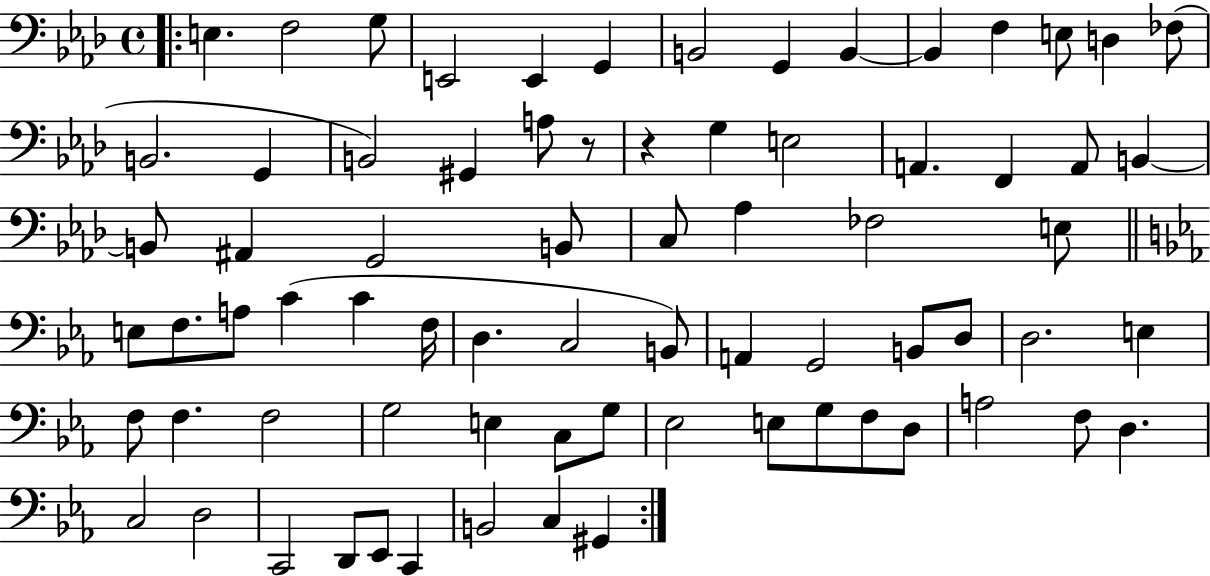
X:1
T:
M:C
L:1/8
K:Ab clef=bass
|: =E,3 F,4 G, | =E,,4 =E,,2 G,,2 | =B,,4 G,,2 =B,,2- | =B,,2 F,2 =E, =D,2 (_F, |
=B,,6 G,,2 | =B,,4) ^G,,2 =A, z | z2 G,2 =E,4 | =A,,3 F,,2 =A,, =B,,2- |
=B,, ^A,,2 G,,4 =B,, | C, A,2 _F,4 =E, ||
K:Eb clef=bass
=E, F,3/2 =A, (C2 C2 F,/2 | D,3 C,4 =B,,) | =A,,2 G,,4 =B,, D, | D,6 =E,2 |
F, F,3 F,4 | G,4 =E,2 C, G, | E,4 =E, G, F, D, | =A,4 F, D,3 |
C,4 D,4 | C,,4 D,, E,, C,,2 | =B,,4 C,2 ^G,,2 :|